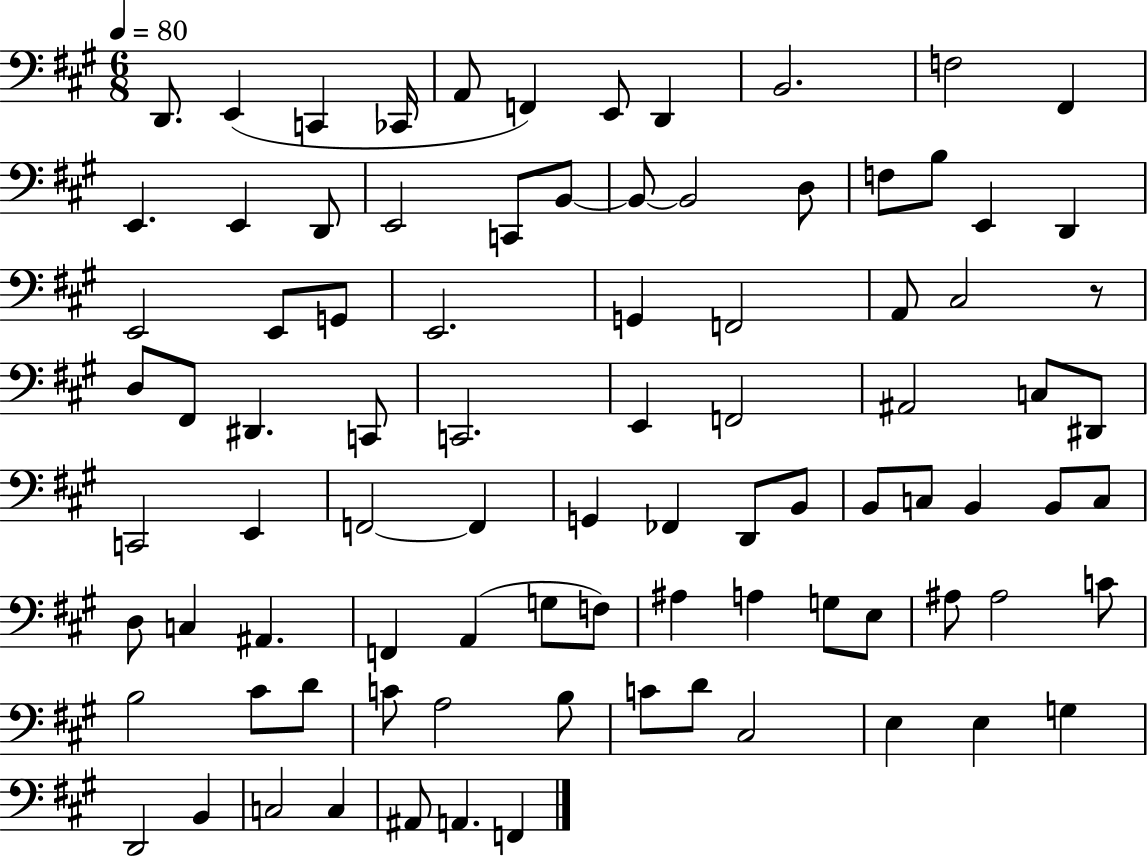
{
  \clef bass
  \numericTimeSignature
  \time 6/8
  \key a \major
  \tempo 4 = 80
  d,8. e,4( c,4 ces,16 | a,8 f,4) e,8 d,4 | b,2. | f2 fis,4 | \break e,4. e,4 d,8 | e,2 c,8 b,8~ | b,8~ b,2 d8 | f8 b8 e,4 d,4 | \break e,2 e,8 g,8 | e,2. | g,4 f,2 | a,8 cis2 r8 | \break d8 fis,8 dis,4. c,8 | c,2. | e,4 f,2 | ais,2 c8 dis,8 | \break c,2 e,4 | f,2~ f,4 | g,4 fes,4 d,8 b,8 | b,8 c8 b,4 b,8 c8 | \break d8 c4 ais,4. | f,4 a,4( g8 f8) | ais4 a4 g8 e8 | ais8 ais2 c'8 | \break b2 cis'8 d'8 | c'8 a2 b8 | c'8 d'8 cis2 | e4 e4 g4 | \break d,2 b,4 | c2 c4 | ais,8 a,4. f,4 | \bar "|."
}